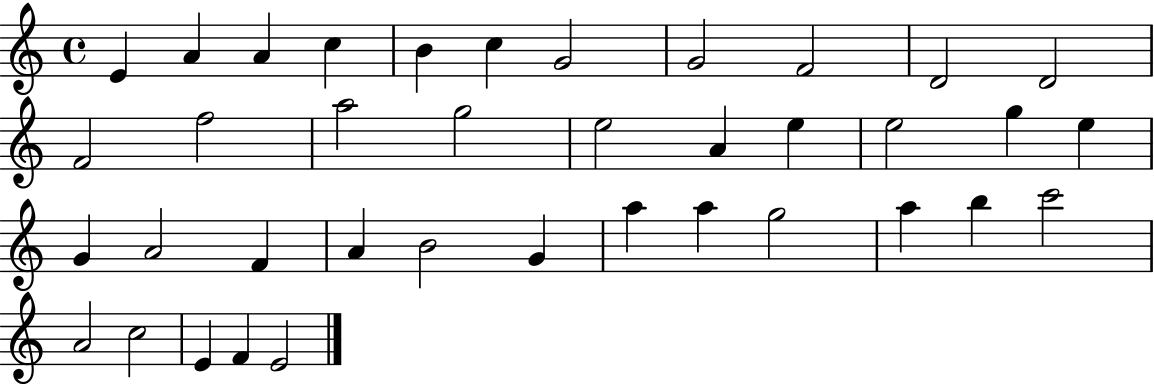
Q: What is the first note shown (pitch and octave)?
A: E4